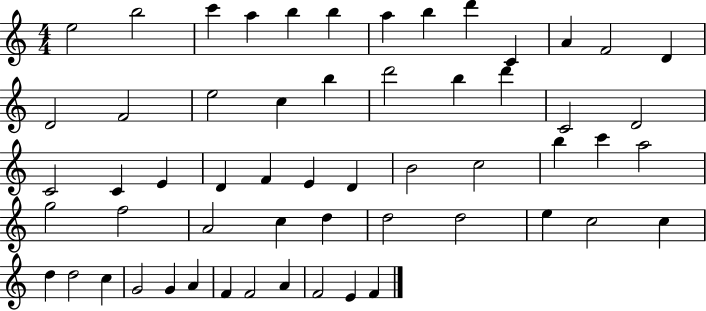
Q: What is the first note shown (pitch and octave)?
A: E5